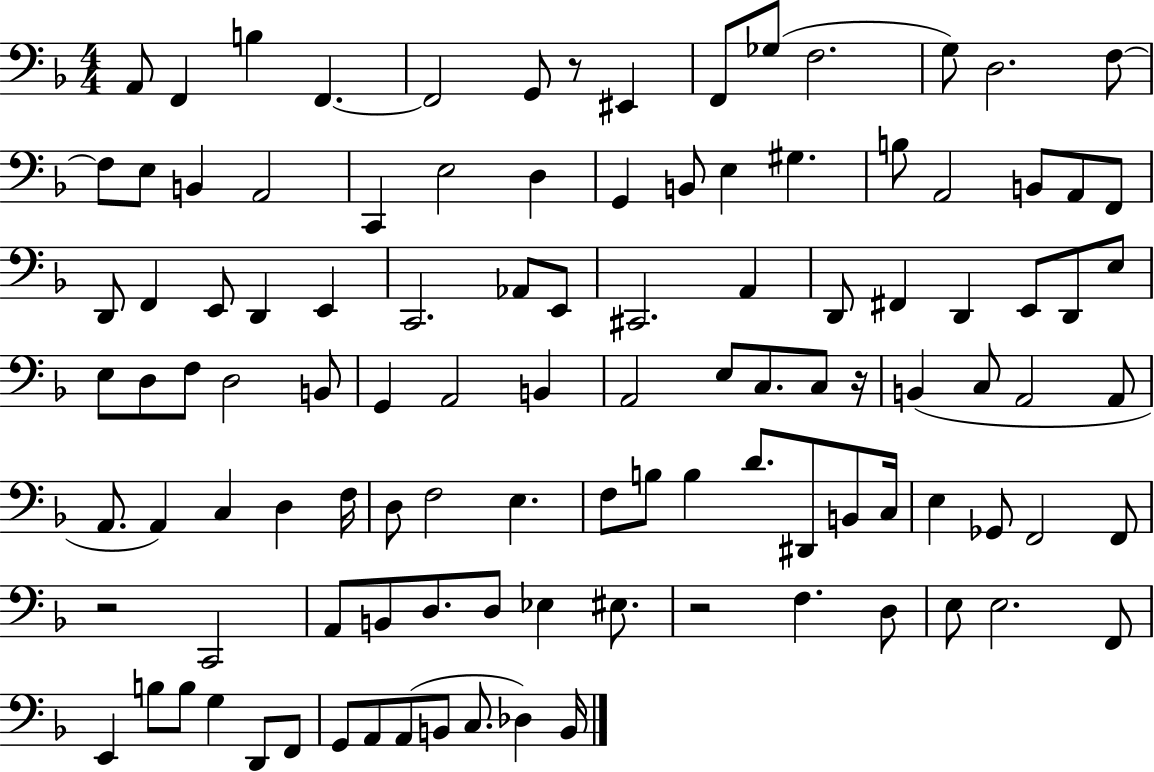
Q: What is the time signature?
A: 4/4